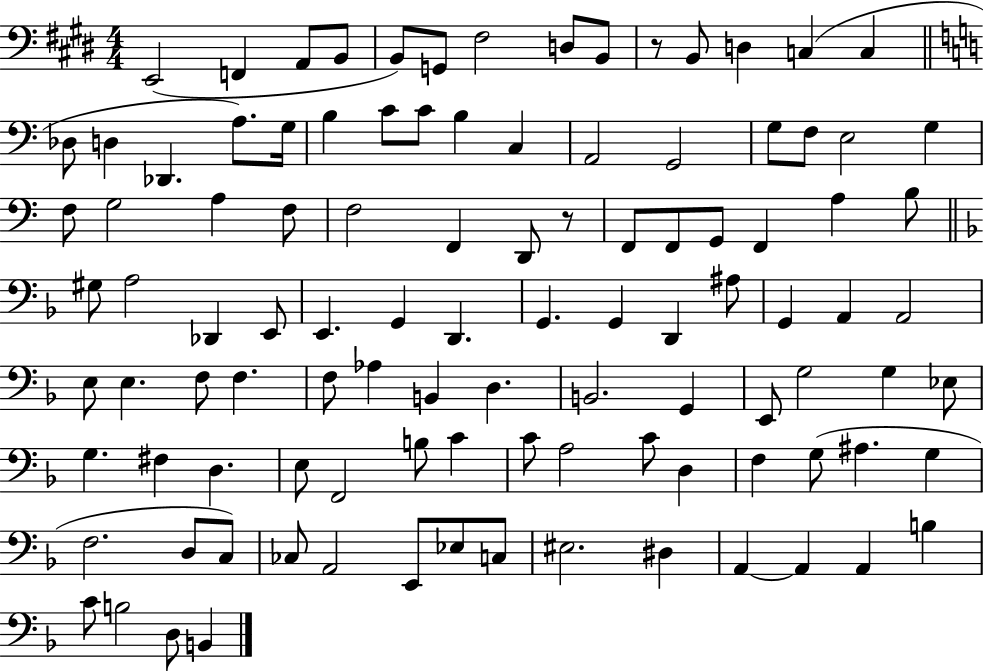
{
  \clef bass
  \numericTimeSignature
  \time 4/4
  \key e \major
  e,2( f,4 a,8 b,8 | b,8) g,8 fis2 d8 b,8 | r8 b,8 d4 c4( c4 | \bar "||" \break \key a \minor des8 d4 des,4. a8.) g16 | b4 c'8 c'8 b4 c4 | a,2 g,2 | g8 f8 e2 g4 | \break f8 g2 a4 f8 | f2 f,4 d,8 r8 | f,8 f,8 g,8 f,4 a4 b8 | \bar "||" \break \key f \major gis8 a2 des,4 e,8 | e,4. g,4 d,4. | g,4. g,4 d,4 ais8 | g,4 a,4 a,2 | \break e8 e4. f8 f4. | f8 aes4 b,4 d4. | b,2. g,4 | e,8 g2 g4 ees8 | \break g4. fis4 d4. | e8 f,2 b8 c'4 | c'8 a2 c'8 d4 | f4 g8( ais4. g4 | \break f2. d8 c8) | ces8 a,2 e,8 ees8 c8 | eis2. dis4 | a,4~ a,4 a,4 b4 | \break c'8 b2 d8 b,4 | \bar "|."
}